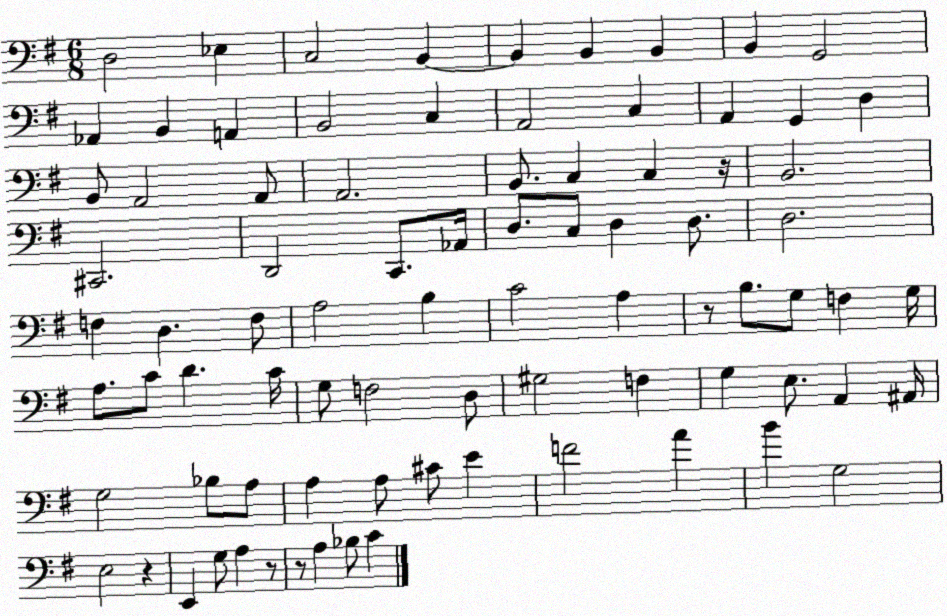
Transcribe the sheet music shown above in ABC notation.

X:1
T:
M:6/8
L:1/8
K:G clef=bass
D,4 _E,2 | C,4 B,,2- | B,,2 B,,2 B,,2 | B,,2 G,,4 |
_A,,2 B,,2 =A,,2 | B,,4 C,2 | A,,4 C,2 | A,,2 G,,2 D,2 |
B,, A,,4 A,, | A,,6 | B,,3/2 C,2 C,2 z/2 | B,,6 |
^C,,6 | D,,4 C,,3/2 _A,,/2 | D,3/2 C, D,2 D,3/2 | D,6 |
=F,2 D,3 =F, | A,4 B,2 | C4 A,2 | z B,3/2 G, =F,2 G,/2 |
A,3/2 C D3 C/2 | G, =F,4 D, | ^G,4 =F,2 | G,2 E,3/2 A,,2 ^A,,/2 |
G,4 _B, A, | A,2 A, ^C E2 | =F4 A2 | B2 G,4 |
E,4 z2 | E,,2 G, A,2 z | z A,2 _B, C2 |]